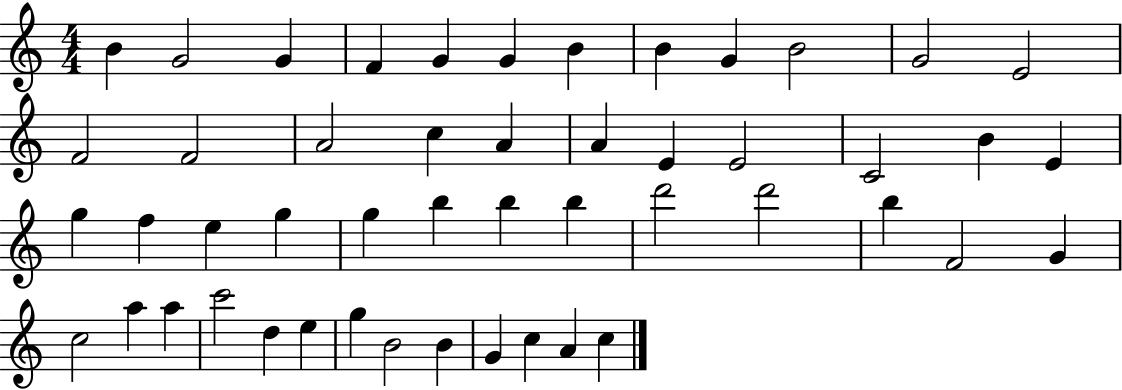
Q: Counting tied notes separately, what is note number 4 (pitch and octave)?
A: F4